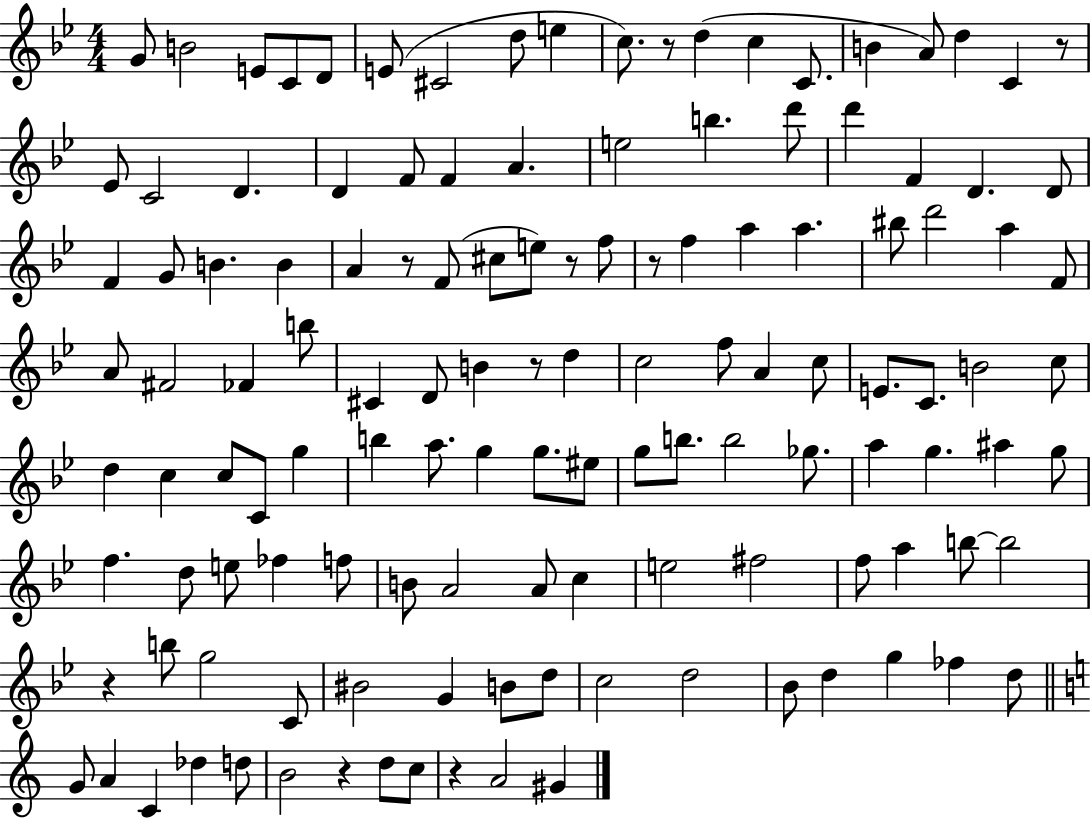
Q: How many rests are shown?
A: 9